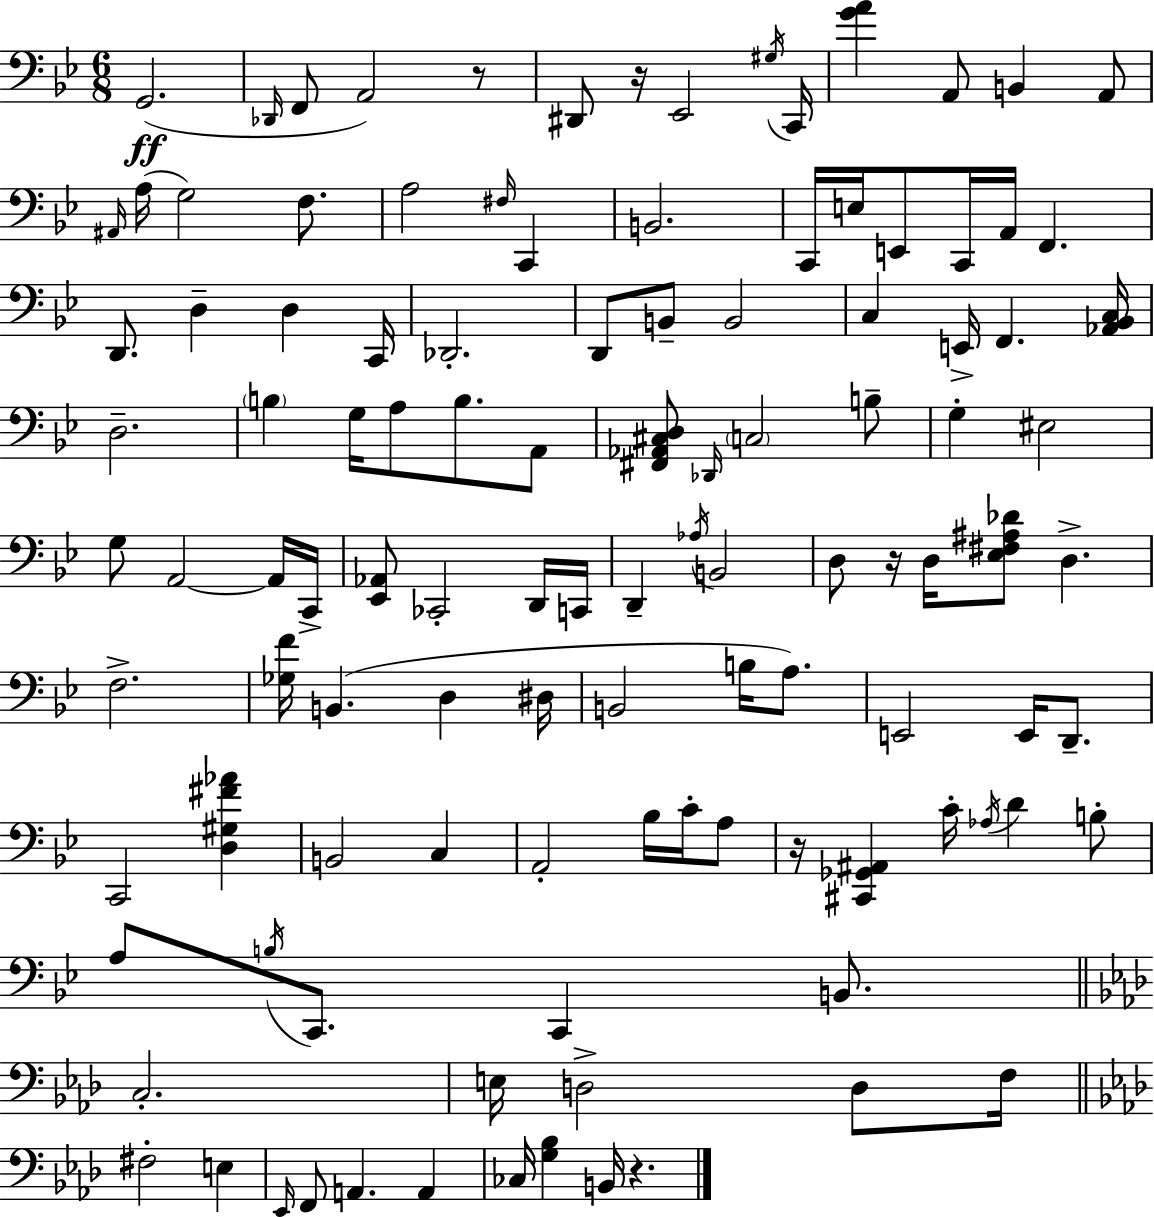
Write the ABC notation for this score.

X:1
T:
M:6/8
L:1/8
K:Gm clef=bass
(!ff!G,,6 | {_D,,/2} F,, A,,4) z | ^D,, z/2 E,,4 {/^G,/2} C,,/2 | [GA]2 A,, =B,,2 A,, |
{^A,,/2} (=A,/2 G,4) F,3/2 | A,4 {^F,/2} C,,2 | =B,,6 | C,,/2 =E,/2 =E,, C,,/2 A,,/2 F,,3 |
D,,3/2 !tenuto!D,2 D,2 C,,/2 | ._D,,6 | D,, !tenuto!=B,, =B,,4 | C,2 !accent!=E,,/2 F,,3 [_A,,B,,C,]/2 |
!tenuto!D,6 | =B,2 G,/2 A, =B,3/2 A,, | [^F,,_A,,^C,D,] {_D,,/2} =C,4 !tenuto!=B, | .G,2 ^E,4 |
G, A,,4- A,,/2 !accent!C,,/2 | [E,,_A,,] ._C,,4 D,,/2 =C,,/2 | !tenuto!D,,2 {/_A,/2} =B,,4 | D, z/2 D,/2 [E,^F,^A,_D] !accent!=D,3 |
!accent!F,6 | [_G,F]/2 (=B,,3 D,2 ^D,/2 | =B,,4 =B,/2 A,3/2) | =E,,4 =E,,/2 !tenuto!D,,3/2 |
C,,4 [D,^G,^F_A]2 | =B,,4 C,2 | .A,,4 B,/2 .C/2 A, | z/2 [^C,,_G,,^A,,]2 .=C/2 {/_A,/2} D2 .=B, |
A, {/=B,/2} C,,3/2 C,,2 =B,,3/2 ||
K:Fm clef=bass
.C,6 | =E,/2 !accent!=D,4 =D, F,/2 ||
K:Ab clef=bass
.^F,4 =E,2 | {E,,/2} F,, =A,,3 =A,,2 | _C,/2 [G,B,]2 =B,,/2 z3 |]